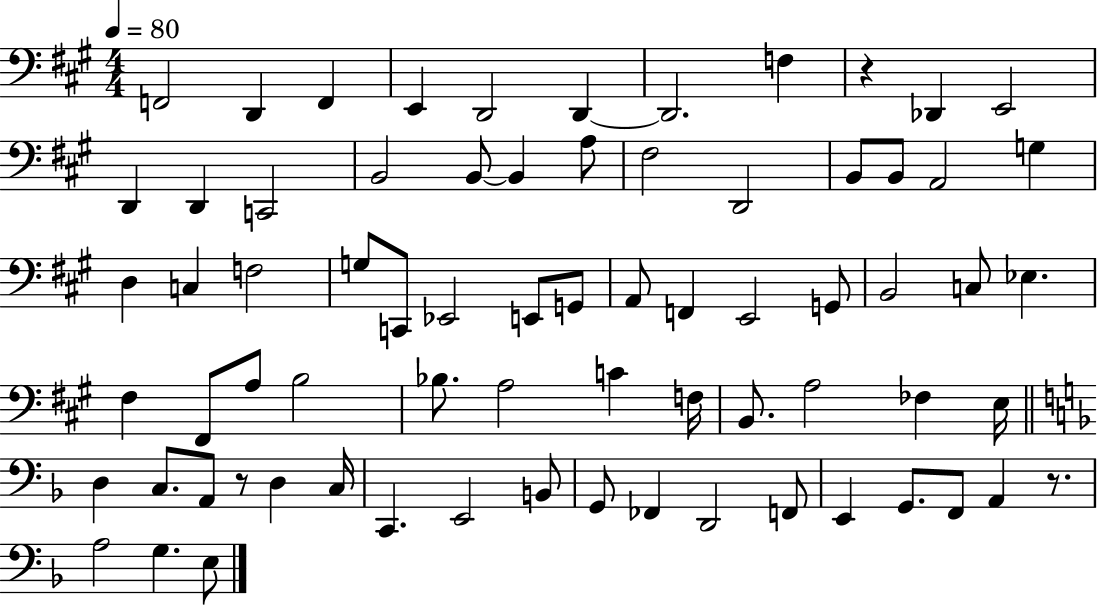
F2/h D2/q F2/q E2/q D2/h D2/q D2/h. F3/q R/q Db2/q E2/h D2/q D2/q C2/h B2/h B2/e B2/q A3/e F#3/h D2/h B2/e B2/e A2/h G3/q D3/q C3/q F3/h G3/e C2/e Eb2/h E2/e G2/e A2/e F2/q E2/h G2/e B2/h C3/e Eb3/q. F#3/q F#2/e A3/e B3/h Bb3/e. A3/h C4/q F3/s B2/e. A3/h Fb3/q E3/s D3/q C3/e. A2/e R/e D3/q C3/s C2/q. E2/h B2/e G2/e Fb2/q D2/h F2/e E2/q G2/e. F2/e A2/q R/e. A3/h G3/q. E3/e